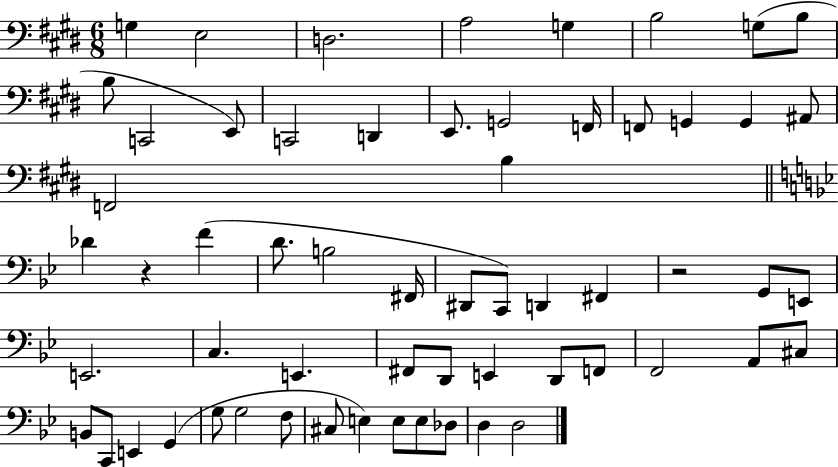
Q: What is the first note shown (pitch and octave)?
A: G3